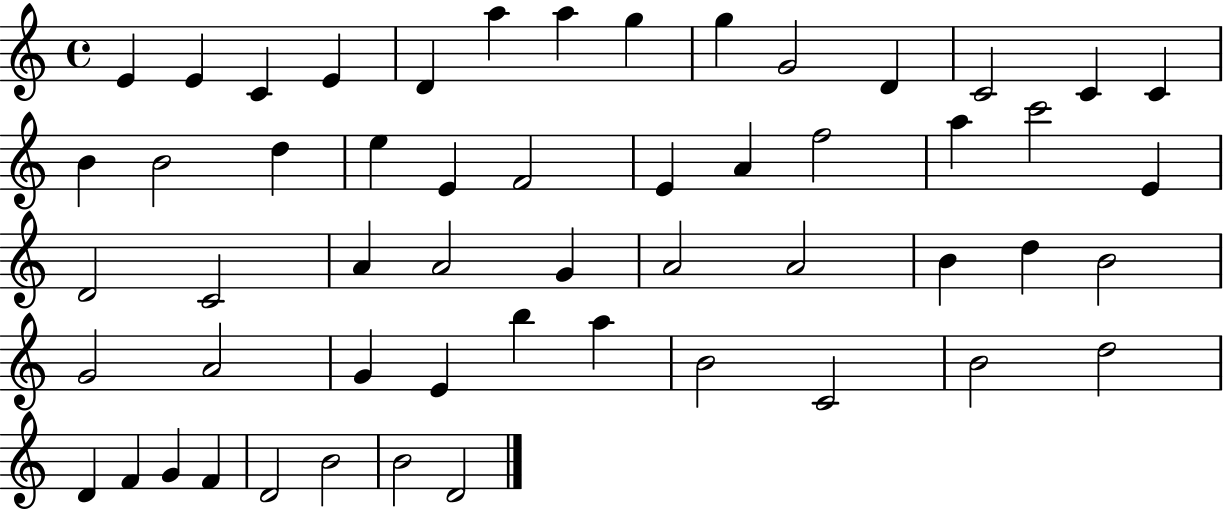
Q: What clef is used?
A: treble